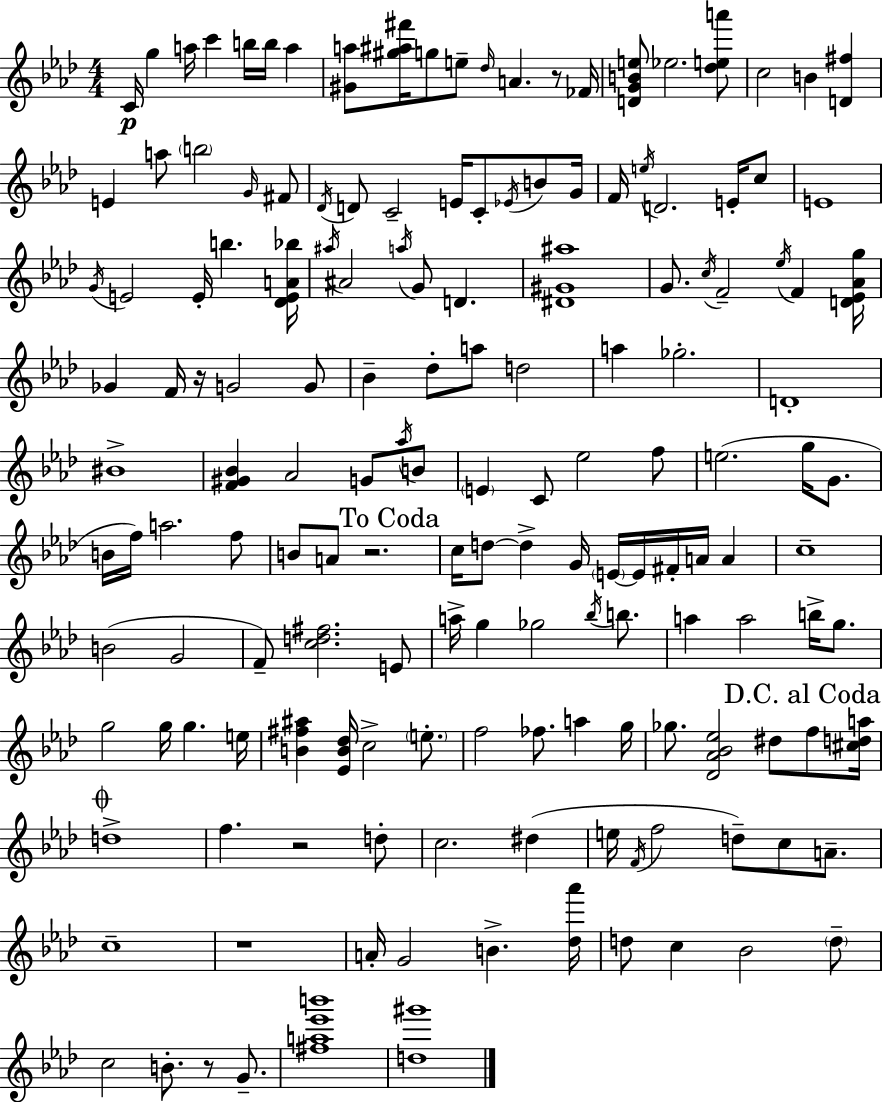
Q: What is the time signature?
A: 4/4